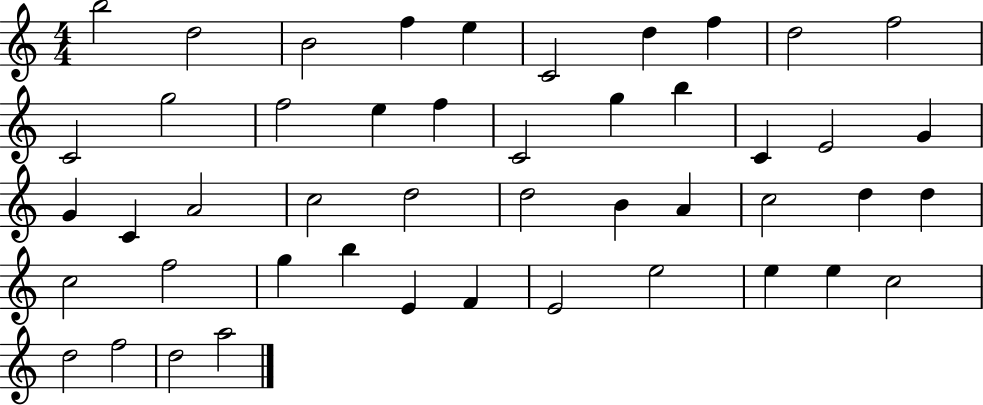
{
  \clef treble
  \numericTimeSignature
  \time 4/4
  \key c \major
  b''2 d''2 | b'2 f''4 e''4 | c'2 d''4 f''4 | d''2 f''2 | \break c'2 g''2 | f''2 e''4 f''4 | c'2 g''4 b''4 | c'4 e'2 g'4 | \break g'4 c'4 a'2 | c''2 d''2 | d''2 b'4 a'4 | c''2 d''4 d''4 | \break c''2 f''2 | g''4 b''4 e'4 f'4 | e'2 e''2 | e''4 e''4 c''2 | \break d''2 f''2 | d''2 a''2 | \bar "|."
}